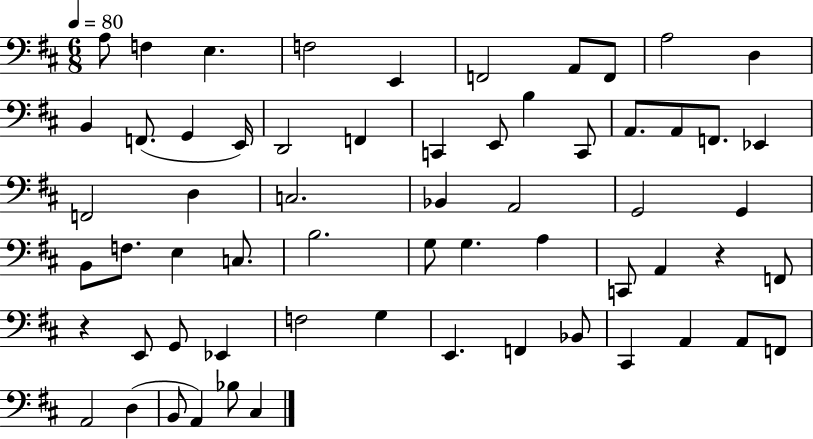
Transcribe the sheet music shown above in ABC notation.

X:1
T:
M:6/8
L:1/8
Q:1/4=80
K:D clef=bass
A, =F,2 E,3 | =F,4 E,,2 | =F,,4 A,, =F,, | A,4 D,2 |
B,,2 (=F,,3/2 G,,2 E,,/2) | D,,4 =F,,2 | =C,,2 E,, B,2 =C,, | A,,3/2 A,, =F,,3/2 _E,,2 |
=F,,4 D,2 | =C,6 | _B,,2 A,,4 | G,,4 G,,2 |
B,, =F,3/2 E,2 =C,3/2 | B,6 | G, G,3 A,2 | =C,, A,,2 z2 =F,, |
z2 E,, G,, _E,,2 | =F,4 G,2 | E,,3 =F,,2 _B,, | C,,2 A,,2 A,, =F,, |
A,,4 (D,2 | B,, A,,2) _B, C,2 |]